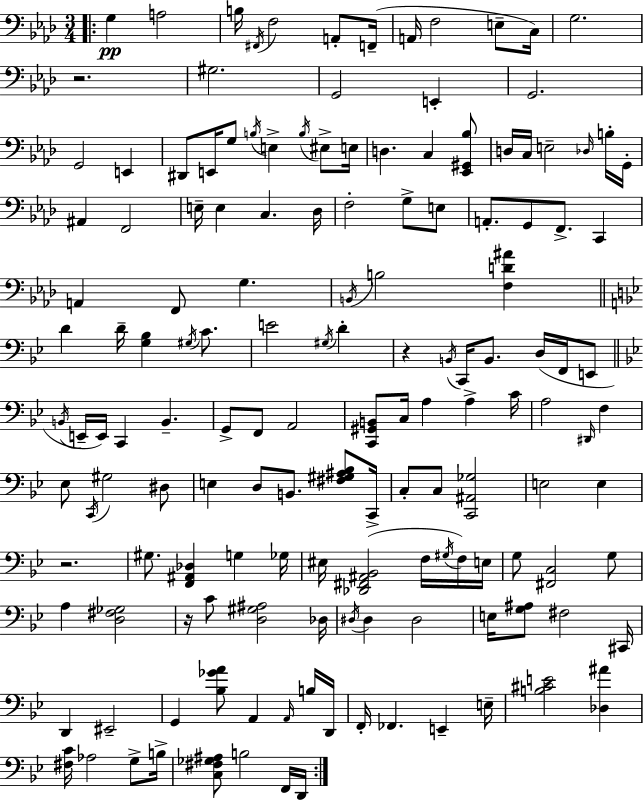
{
  \clef bass
  \numericTimeSignature
  \time 3/4
  \key aes \major
  \repeat volta 2 { \bar ".|:" g4\pp a2 | b16 \acciaccatura { fis,16 } f2 a,8-. f,16--( | a,16 f2 e8-- c16) | g2. | \break r2. | gis2. | g,2 e,4-. | g,2. | \break g,2 e,4 | dis,8 e,16 g8 \acciaccatura { b16 } e4-> \acciaccatura { b16 } eis8-> e16 | d4. c4 <ees, gis, bes>8 | d16 c16 e2-- \grace { des16 } b16-. g,16-. | \break ais,4 f,2 | e16-- e4 c4. des16 | f2-. g8-> e8 | a,8.-. g,8 f,8.-> c,4 | \break a,4 f,8 g4. | \acciaccatura { b,16 } b2 <f d' ais'>4 | \bar "||" \break \key g \minor d'4 d'16-- <g bes>4 \acciaccatura { gis16 } c'8. | e'2 \acciaccatura { gis16 } d'4-. | r4 \acciaccatura { b,16 } c,16 b,8. d16( f,16 e,8 | \bar "||" \break \key g \minor \acciaccatura { b,16 } e,16-- e,16) c,4 b,4.-- | g,8-> f,8 a,2 | <c, gis, b,>8 c16 a4 a4-> c'16 | a2 \grace { dis,16 } f4 | \break ees8 \acciaccatura { c,16 } gis2 dis8 | e4 d8 b,8. <fis gis ais bes>8 c,16-> | c8-. c8 <c, ais, ges>2 | e2 e4 | \break r2. | gis8. <f, ais, des>4 g4 ges16 | eis16 <des, fis, ais, bes,>2( f16 \acciaccatura { gis16 } f16) e16 | g8 <fis, c>2 g8 | \break a4 <d fis ges>2 | r16 c'8 <d gis ais>2 des16 | \acciaccatura { dis16 } dis4 dis2 | e16 <g ais>8 fis2 cis,16 | \break d,4 eis,2-- | g,4 <bes ges' a'>8 a,4 \grace { a,16 } b16 d,16 | f,16-. fes,4. e,4-- e16-- | <b cis' e'>2 <des ais'>4 | \break <fis c'>16 aes2 g8-> b16-> | <c fis ges ais>8 b2 f,16 d,16 | }
}